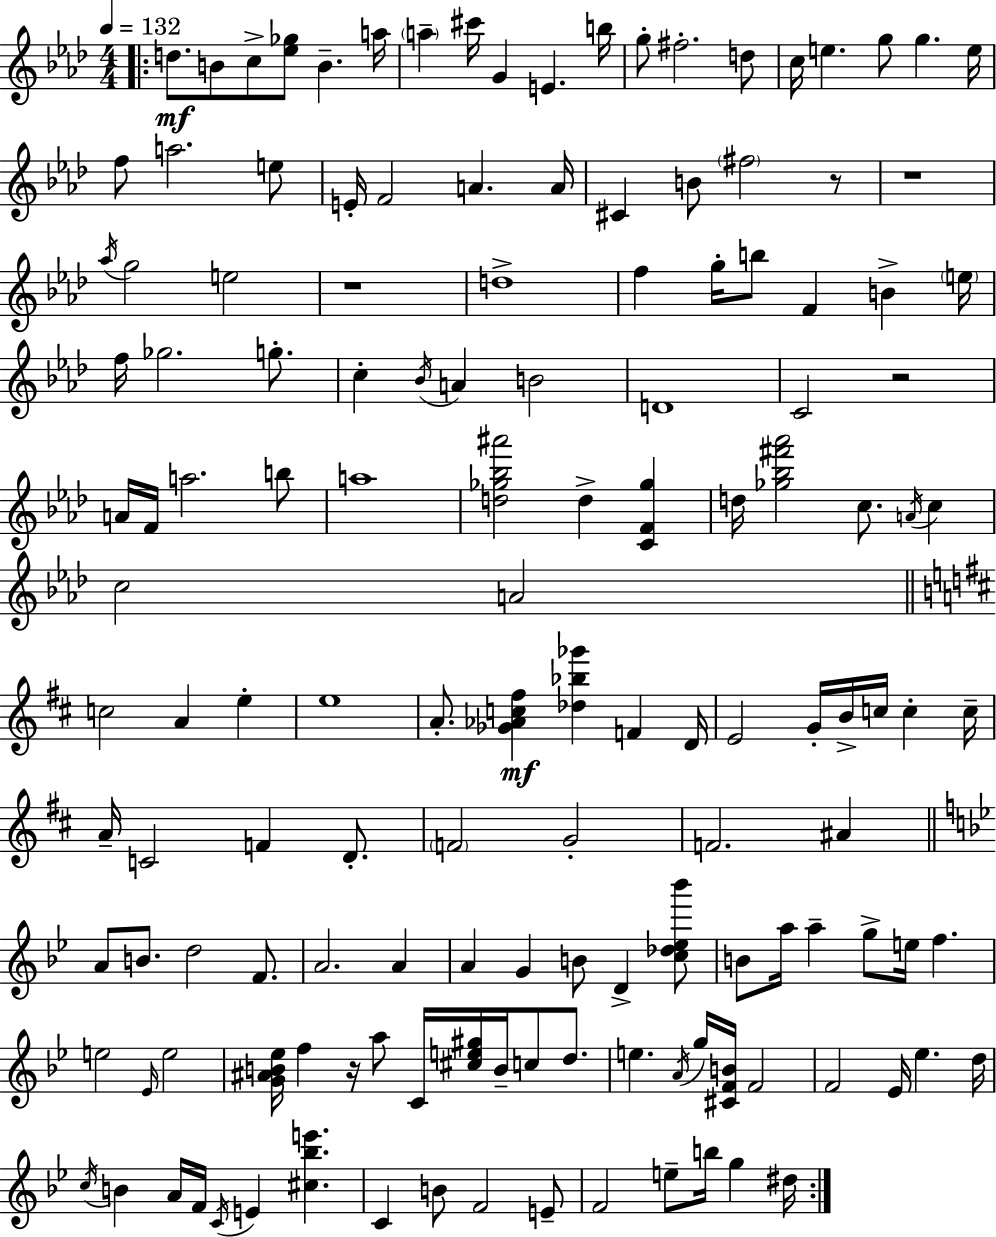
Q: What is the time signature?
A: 4/4